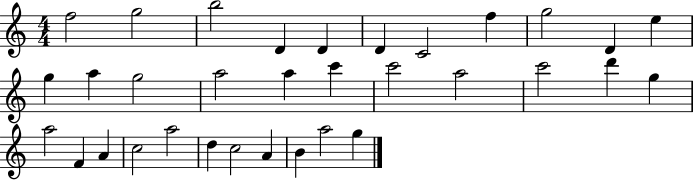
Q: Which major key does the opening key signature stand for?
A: C major